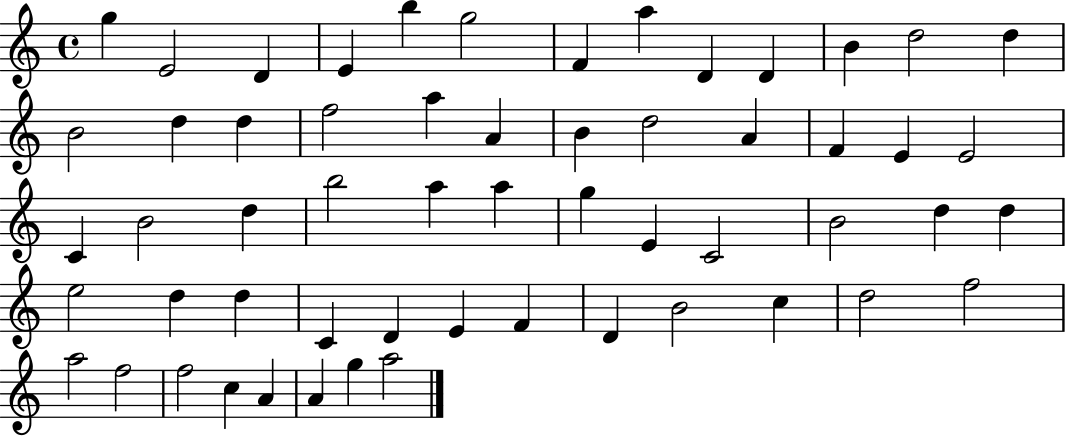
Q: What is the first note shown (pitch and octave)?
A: G5